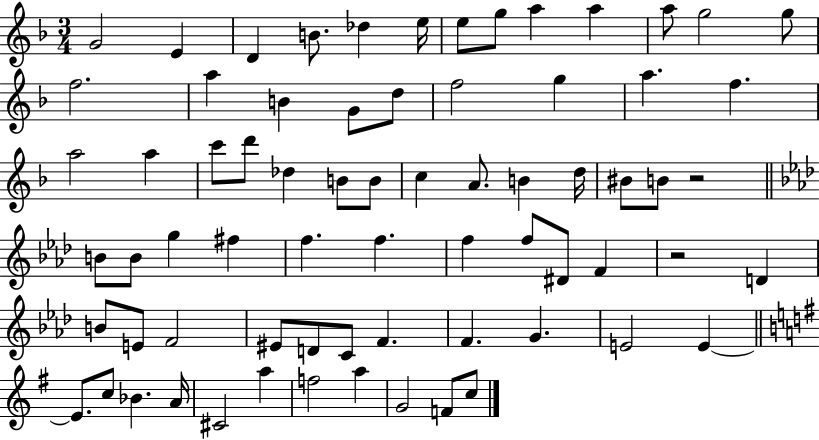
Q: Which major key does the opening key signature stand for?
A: F major